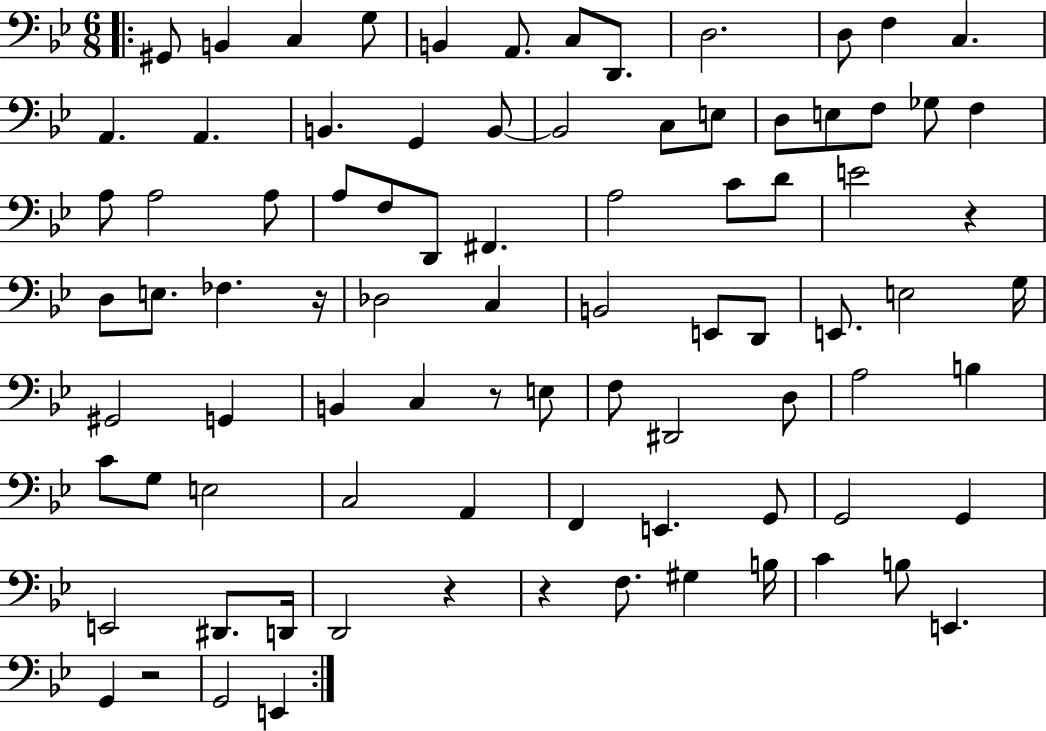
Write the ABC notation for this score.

X:1
T:
M:6/8
L:1/8
K:Bb clef=bass
|: ^G,, =B,,2 C,2 =G, | =B,,2 A,,3/2 C, D,,3/2 | D,6 | D, F,2 C,3 |
A,,3 A,,3 | =B,,3 G,,2 =B,,- | =B,,4 C, =E, | D, =E, F, _G, F,2 |
A, A,4 A, | A, F, D,, ^F,,3 | A,4 C D | =E4 z2 |
D, =E,3/2 _F,3 z/2 | _D,4 C,2 | =B,,4 =E,, D,, | =E,,3/2 =E,4 G,/2 |
^G,,4 =G,,2 | =B,,2 C,2 z =E, | F, ^D,,4 =D, | A,4 =B,2 |
C G, =E,4 | C,4 A,,2 | F,,2 =E,,3 G,, | G,,4 G,,2 |
=E,,4 ^D,,3/2 =D,,/2 | D,,4 z2 | z2 F,3/2 ^G,2 =B,/2 | C2 =B, =E,,3 |
G,,2 z4 | G,,4 =E,,2 :|